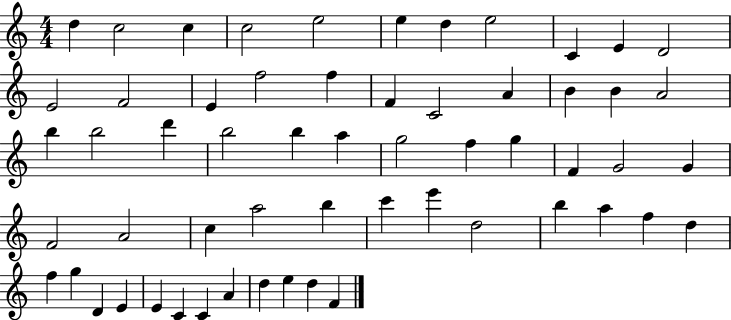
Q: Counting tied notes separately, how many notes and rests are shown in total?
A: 58